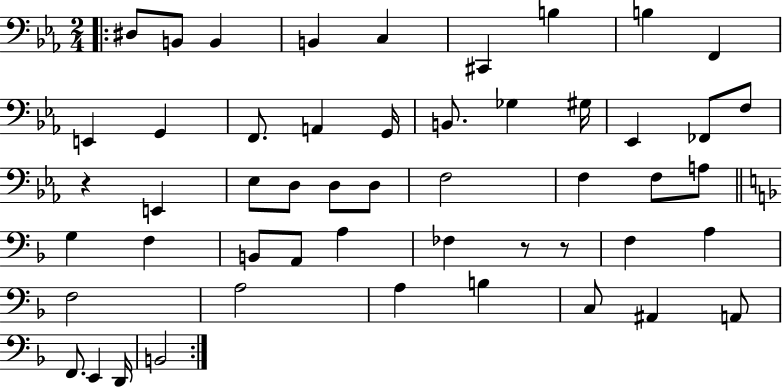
D#3/e B2/e B2/q B2/q C3/q C#2/q B3/q B3/q F2/q E2/q G2/q F2/e. A2/q G2/s B2/e. Gb3/q G#3/s Eb2/q Fb2/e F3/e R/q E2/q Eb3/e D3/e D3/e D3/e F3/h F3/q F3/e A3/e G3/q F3/q B2/e A2/e A3/q Fb3/q R/e R/e F3/q A3/q F3/h A3/h A3/q B3/q C3/e A#2/q A2/e F2/e. E2/q D2/s B2/h